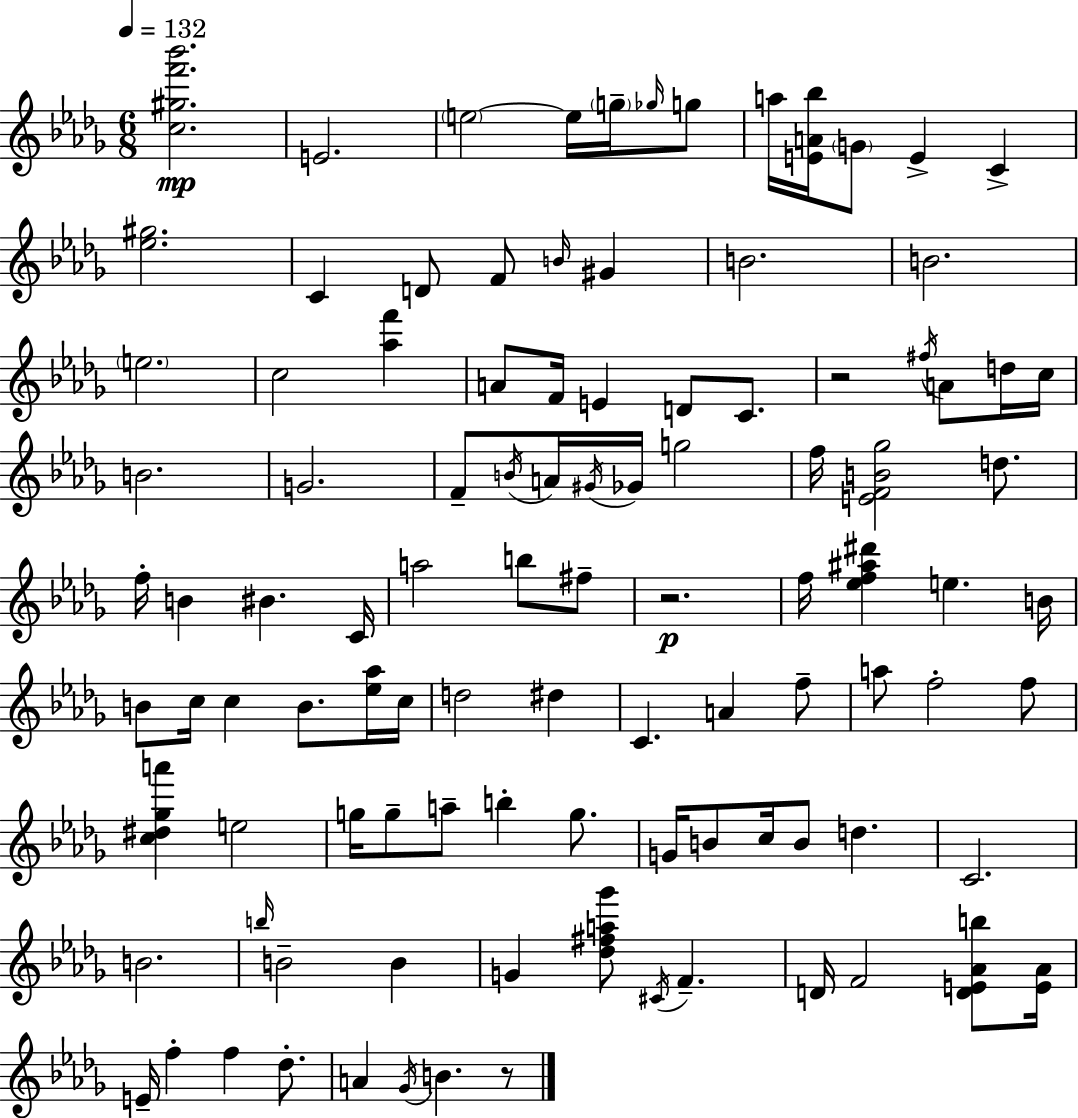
[C5,G#5,F6,Bb6]/h. E4/h. E5/h E5/s G5/s {Gb5/s} G5/e A5/s [E4,A4,Bb5]/s G4/e E4/q C4/q [Eb5,G#5]/h. C4/q D4/e F4/e {B4/s} G#4/q B4/h. B4/h. E5/h. C5/h [Ab5,F6]/q A4/e F4/s E4/q D4/e C4/e. R/h {F#5/s} A4/e D5/s C5/s B4/h. G4/h. F4/e {B4/s} A4/s {G#4/s} Gb4/s G5/h F5/s [E4,F4,B4,Gb5]/h D5/e. F5/s B4/q B#4/q. C4/s A5/h B5/e F#5/e R/h. F5/s [Eb5,F5,A#5,D#6]/q E5/q. B4/s B4/e C5/s C5/q B4/e. [Eb5,Ab5]/s C5/s D5/h D#5/q C4/q. A4/q F5/e A5/e F5/h F5/e [C5,D#5,Gb5,A6]/q E5/h G5/s G5/e A5/e B5/q G5/e. G4/s B4/e C5/s B4/e D5/q. C4/h. B4/h. {B5/s} B4/h B4/q G4/q [Db5,F#5,A5,Gb6]/e {C#4/s} F4/q. D4/s F4/h [D4,E4,Ab4,B5]/e [E4,Ab4]/s E4/s F5/q F5/q Db5/e. A4/q {Gb4/s} B4/q. R/e